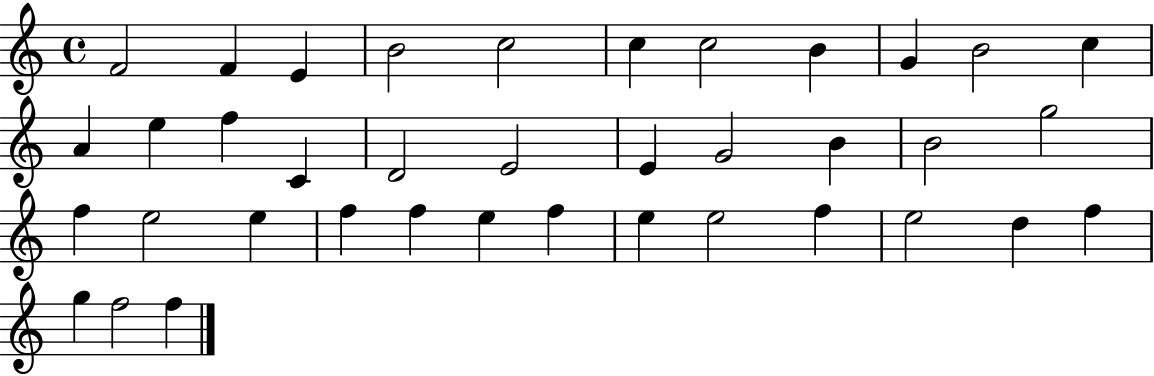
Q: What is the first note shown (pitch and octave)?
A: F4